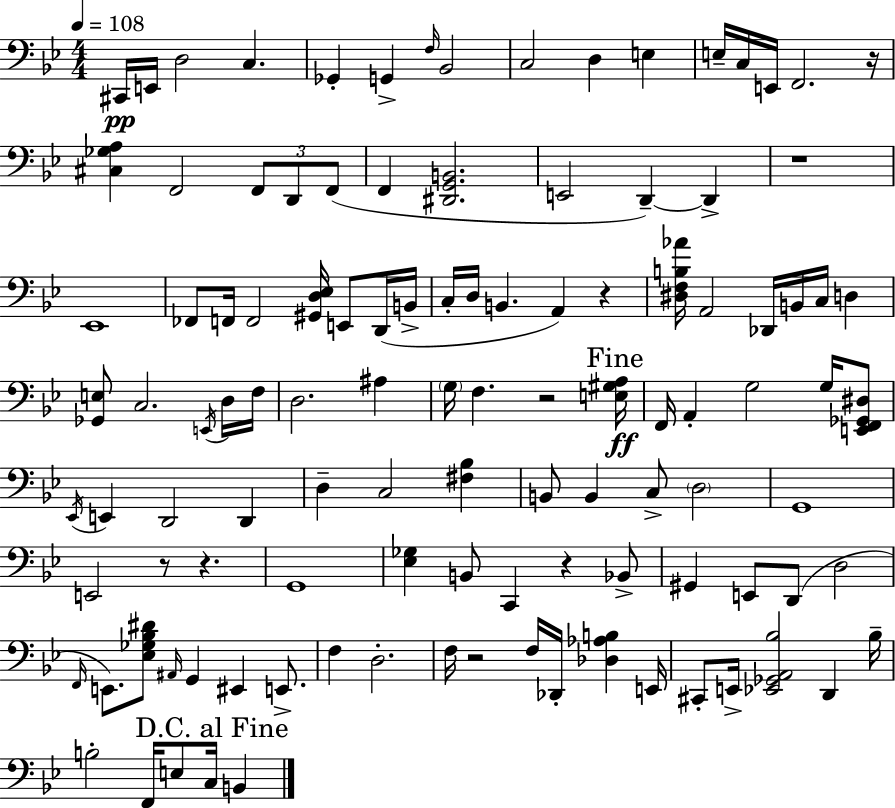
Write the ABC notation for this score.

X:1
T:
M:4/4
L:1/8
Q:1/4=108
K:Bb clef=bass
!pp!^C,,/2 =E,,/2 D,4 =C,3 | ._G,,2 !accent!=G,,2 {F,/2} B,,4 | C,4 D,2 =E,2 | !tenuto!=E,/2 C,/2 =E,,/2 F,,6 z/2 |
[^C,_G,A,]2 F,,4 (3F,, D,, (F,, | F,,2 [^D,,G,,=B,,]6 | =E,,4 !tenuto!D,,2-) !accent!D,,2 | z8 |
E,,8 | _F,, =F,,/2 =F,,4 [^G,,D,E,]/2 =E,, (D,,/2 !accent!=B,,/2 | .C,/2 D,/2 =B,,3 A,,2) z2 | [^D,F,=B,_A]/2 =A,,4 _D,,/2 =B,,/2 C,/2 =D,2 |
[_G,,=E,] C,6 {/=E,,/2} D,/2 F,/2 | D,6 ^A,2 | G,/2 F,3 z4 !ff![=E,^G,A,]/2 "^Fine"| F,,/2 .A,,2 G,4 G,/2 [=E,,F,,_G,,^D,] |
{/E,,/2} =E,,2 D,,4 D,,2 | !tenuto!D,2 C,4 [^F,B,]2 | =B,, =B,,2 !accent!C, D,4 | G,,8 |
=E,,4 z z3 | G,,8 | [E,_G,]2 =B,, C,,2 z2 !accent!_B,, | ^G,,2 =E,, (D,, D,4 |
{F,,/2} =E,,3/2) [_E,_G,B,^D] {^A,,/2} =G,,2 ^E,,2 !accent!=E,,3/2 | F,2 .D,6 | F,/2 z4 F,/2 ._D,,/2 [_D,_A,=B,]2 =E,,/2 | .^C,, !accent!=E,,/2 [_E,,_G,,A,,B,]4 D,,2 !tenuto!B,/2 |
.=B,4 F,,/2 =E, C,/2 =B,,2 "^D.C. al Fine"|]